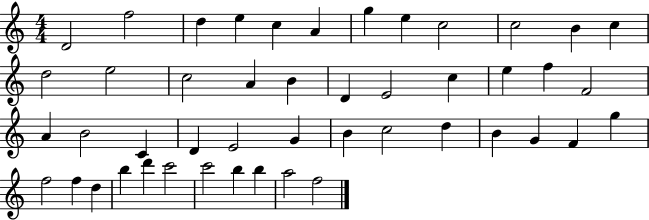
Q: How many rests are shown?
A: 0